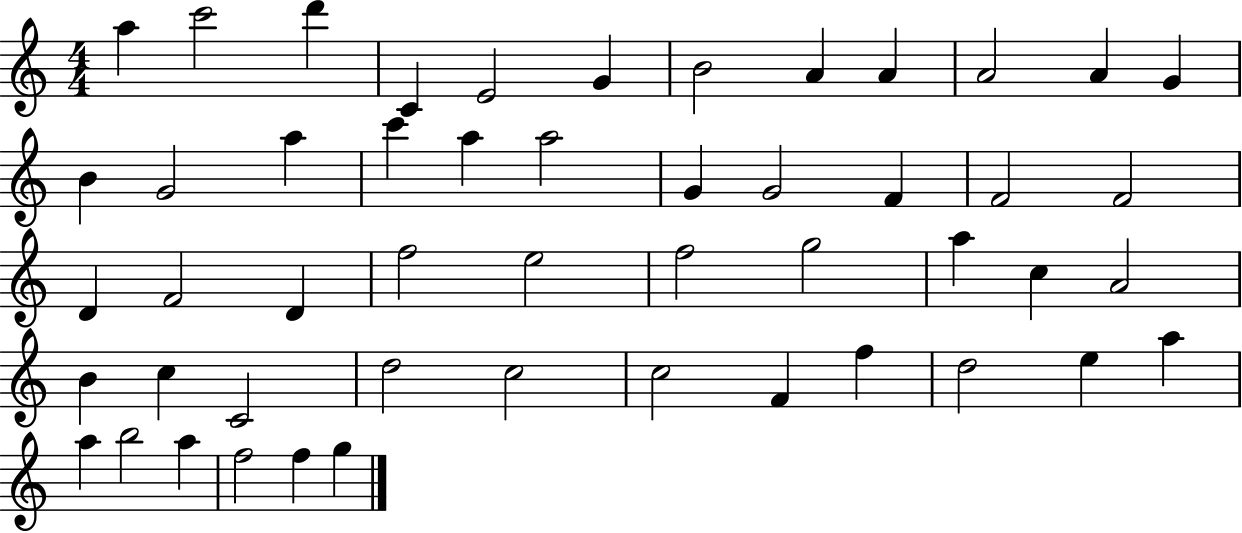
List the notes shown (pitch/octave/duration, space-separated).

A5/q C6/h D6/q C4/q E4/h G4/q B4/h A4/q A4/q A4/h A4/q G4/q B4/q G4/h A5/q C6/q A5/q A5/h G4/q G4/h F4/q F4/h F4/h D4/q F4/h D4/q F5/h E5/h F5/h G5/h A5/q C5/q A4/h B4/q C5/q C4/h D5/h C5/h C5/h F4/q F5/q D5/h E5/q A5/q A5/q B5/h A5/q F5/h F5/q G5/q